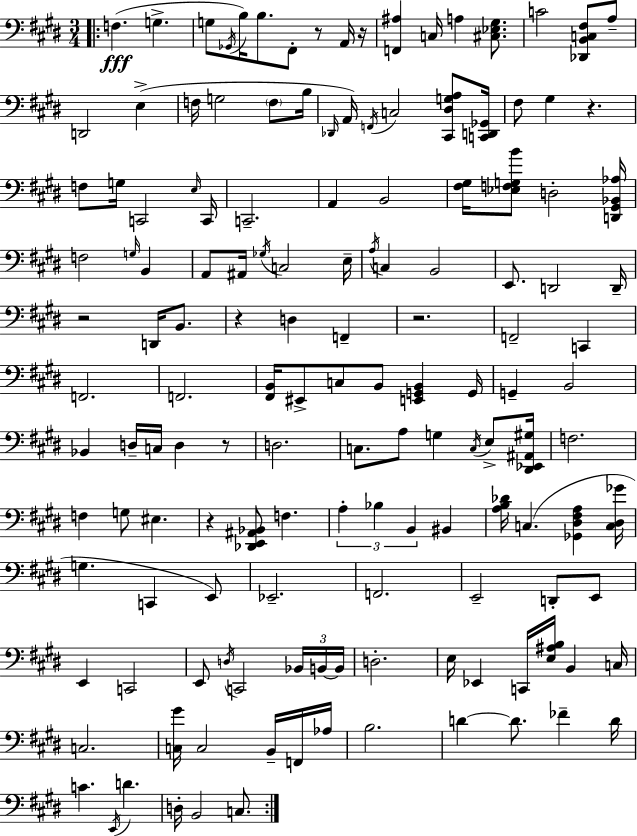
F3/q. G3/q. G3/e {Gb2/s} B3/s B3/e. F#2/e R/e A2/s R/s [F2,A#3]/q C3/s A3/q [C#3,Eb3,G#3]/e. C4/h [Db2,B2,C3,F#3]/e A3/e D2/h E3/q F3/s G3/h F3/e B3/s {Db2/s} A2/s {F2/s} C3/h [C#2,D#3,G3,A3]/e [C2,D2,Gb2]/s F#3/e G#3/q R/q. F3/e G3/s C2/h {E3/s} C2/s C2/h. A2/q B2/h [F#3,G#3]/s [Eb3,F3,G3,B4]/e D3/h [D2,G#2,Bb2,Ab3]/s F3/h {G3/s} B2/q A2/e A#2/s {Gb3/s} C3/h E3/s {A3/s} C3/q B2/h E2/e. D2/h D2/s R/h D2/s B2/e. R/q D3/q F2/q R/h. F2/h C2/q F2/h. F2/h. [F#2,B2]/s E#2/e C3/e B2/e [E2,G2,B2]/q G2/s G2/q B2/h Bb2/q D3/s C3/s D3/q R/e D3/h. C3/e. A3/e G3/q {C3/s} E3/e [D#2,Eb2,A#2,G#3]/s F3/h. F3/q G3/e E#3/q. R/q [Db2,E2,A#2,Bb2]/e F3/q. 3(A3/q Bb3/q B2/q) B#2/q [A3,B3,Db4]/s C3/q. [Gb2,D#3,F#3,A3]/q [C3,D#3,Gb4]/s G3/q. C2/q E2/e Eb2/h. F2/h. E2/h D2/e E2/e E2/q C2/h E2/e {D3/s} C2/h 3(Bb2/s B2/s B2/s) D3/h. E3/s Eb2/q C2/s [E3,A#3,B3]/s B2/q C3/s C3/h. [C3,G#4]/s C3/h B2/s F2/s Ab3/s B3/h. D4/q D4/e. Fb4/q D4/s C4/q. {E2/s} D4/q. D3/s B2/h C3/e.